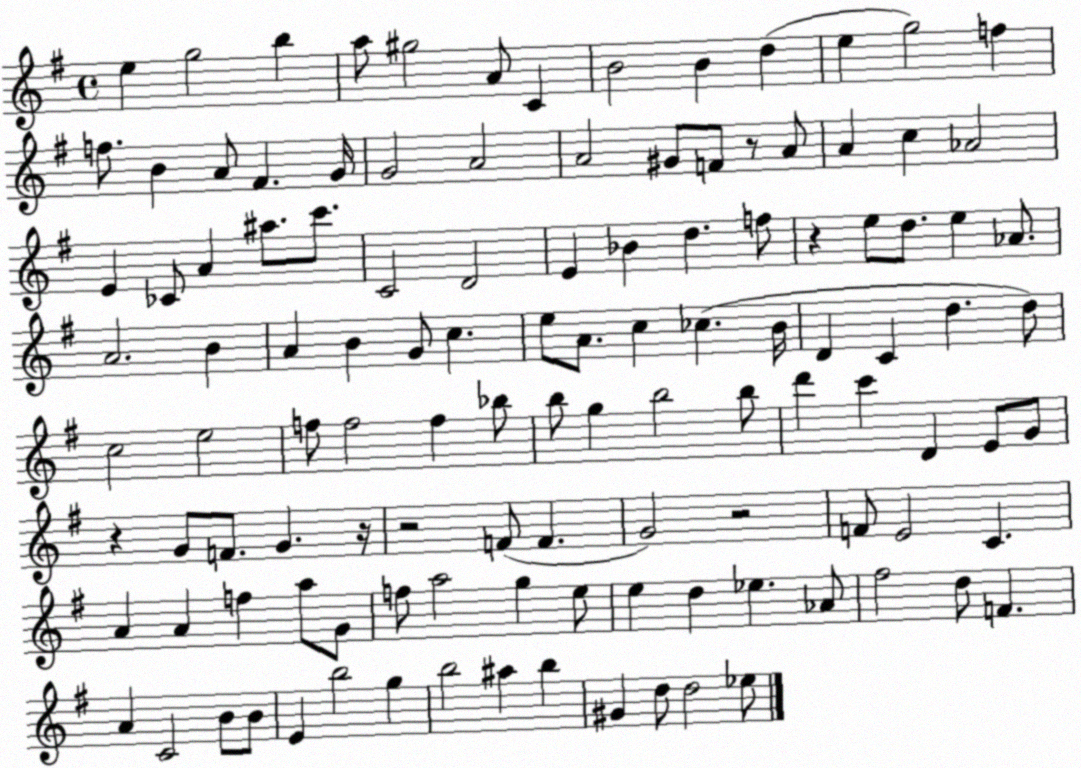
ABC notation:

X:1
T:
M:C
L:1/8
K:G
e2 g4 b2 | a ^g4 A C2 | B4 B2 (d2 | e2 g4) =f2 |
=f3/2 B2 A ^F3 G/2 | G4 A4 | A4 ^G =F z A | A2 c2 _A4 |
E2 _C A2 ^a3/2 =c'3/2 | C4 D4 | E2 _B2 d3 =f | z2 e d3/2 e2 _A3/2 |
A6 B2 | A2 B2 G c3 | e A3/2 c2 (_c3 B/2 | D2 C2 d3 d) |
c4 e4 | =f =f4 =f2 _b | b g2 b4 b | d'2 c'2 D2 E G |
z2 G =F3/2 G3 z/2 | z4 (=F =F3 | G4) z4 | =F E4 C3 |
A2 A2 =f2 a G | =f a4 g2 e | e2 d2 _e3 _A | f4 d =F3 |
A2 C4 B B | E2 b4 g2 | b4 ^a2 b2 | ^G2 d d4 _e |]